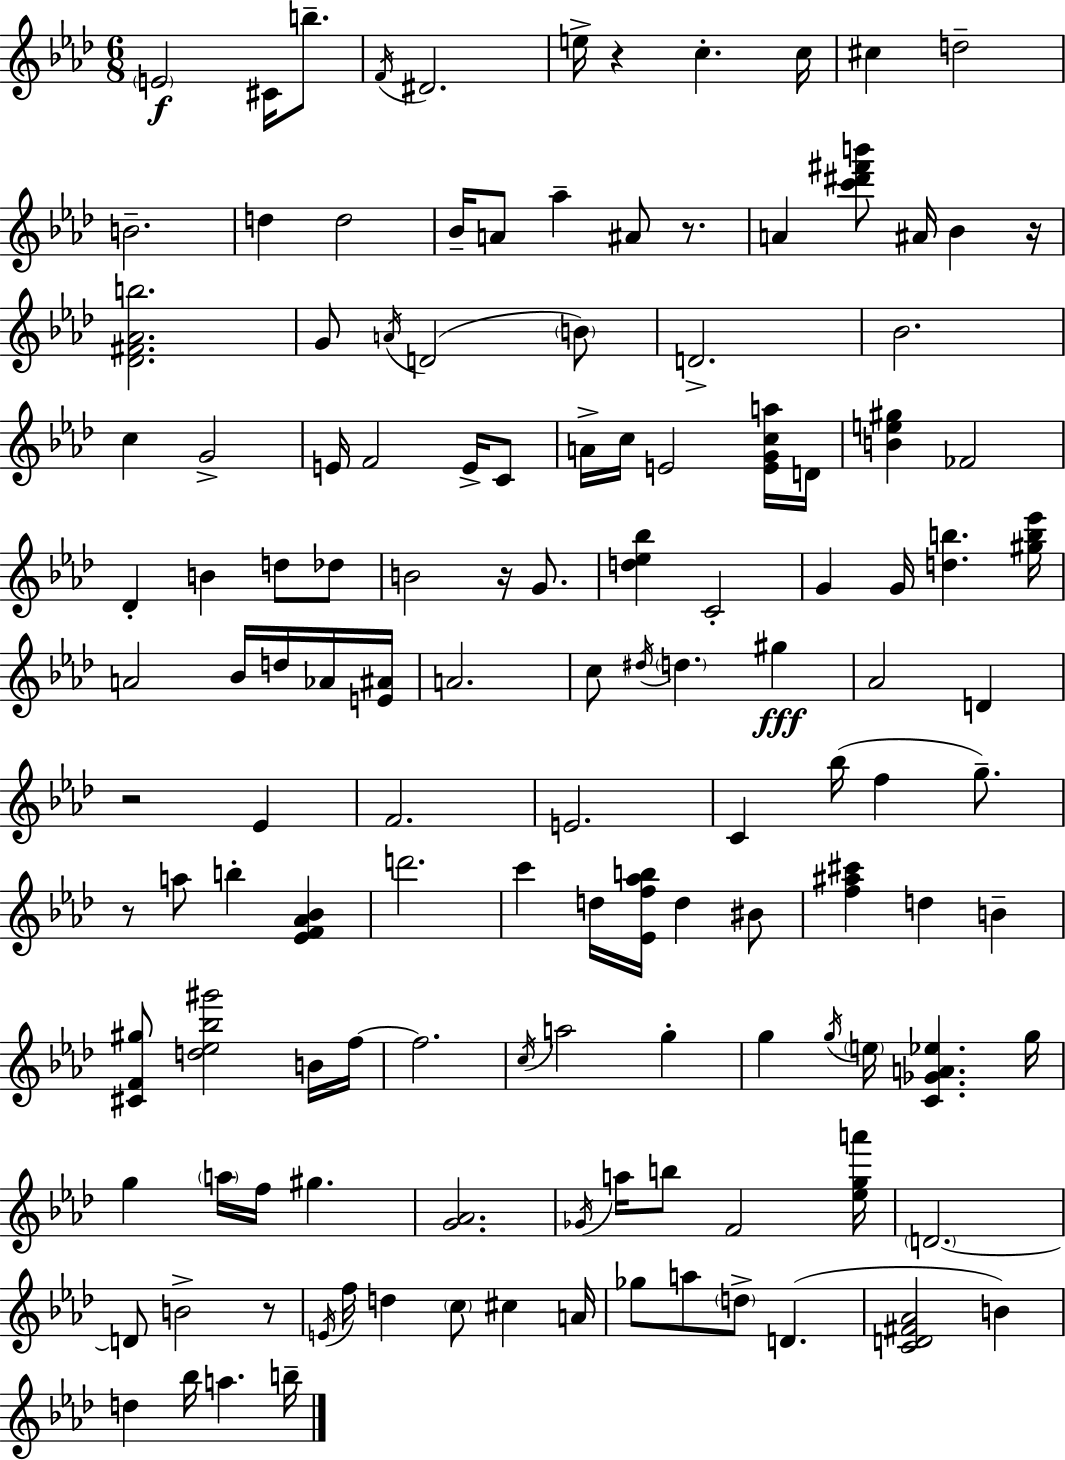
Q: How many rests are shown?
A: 7